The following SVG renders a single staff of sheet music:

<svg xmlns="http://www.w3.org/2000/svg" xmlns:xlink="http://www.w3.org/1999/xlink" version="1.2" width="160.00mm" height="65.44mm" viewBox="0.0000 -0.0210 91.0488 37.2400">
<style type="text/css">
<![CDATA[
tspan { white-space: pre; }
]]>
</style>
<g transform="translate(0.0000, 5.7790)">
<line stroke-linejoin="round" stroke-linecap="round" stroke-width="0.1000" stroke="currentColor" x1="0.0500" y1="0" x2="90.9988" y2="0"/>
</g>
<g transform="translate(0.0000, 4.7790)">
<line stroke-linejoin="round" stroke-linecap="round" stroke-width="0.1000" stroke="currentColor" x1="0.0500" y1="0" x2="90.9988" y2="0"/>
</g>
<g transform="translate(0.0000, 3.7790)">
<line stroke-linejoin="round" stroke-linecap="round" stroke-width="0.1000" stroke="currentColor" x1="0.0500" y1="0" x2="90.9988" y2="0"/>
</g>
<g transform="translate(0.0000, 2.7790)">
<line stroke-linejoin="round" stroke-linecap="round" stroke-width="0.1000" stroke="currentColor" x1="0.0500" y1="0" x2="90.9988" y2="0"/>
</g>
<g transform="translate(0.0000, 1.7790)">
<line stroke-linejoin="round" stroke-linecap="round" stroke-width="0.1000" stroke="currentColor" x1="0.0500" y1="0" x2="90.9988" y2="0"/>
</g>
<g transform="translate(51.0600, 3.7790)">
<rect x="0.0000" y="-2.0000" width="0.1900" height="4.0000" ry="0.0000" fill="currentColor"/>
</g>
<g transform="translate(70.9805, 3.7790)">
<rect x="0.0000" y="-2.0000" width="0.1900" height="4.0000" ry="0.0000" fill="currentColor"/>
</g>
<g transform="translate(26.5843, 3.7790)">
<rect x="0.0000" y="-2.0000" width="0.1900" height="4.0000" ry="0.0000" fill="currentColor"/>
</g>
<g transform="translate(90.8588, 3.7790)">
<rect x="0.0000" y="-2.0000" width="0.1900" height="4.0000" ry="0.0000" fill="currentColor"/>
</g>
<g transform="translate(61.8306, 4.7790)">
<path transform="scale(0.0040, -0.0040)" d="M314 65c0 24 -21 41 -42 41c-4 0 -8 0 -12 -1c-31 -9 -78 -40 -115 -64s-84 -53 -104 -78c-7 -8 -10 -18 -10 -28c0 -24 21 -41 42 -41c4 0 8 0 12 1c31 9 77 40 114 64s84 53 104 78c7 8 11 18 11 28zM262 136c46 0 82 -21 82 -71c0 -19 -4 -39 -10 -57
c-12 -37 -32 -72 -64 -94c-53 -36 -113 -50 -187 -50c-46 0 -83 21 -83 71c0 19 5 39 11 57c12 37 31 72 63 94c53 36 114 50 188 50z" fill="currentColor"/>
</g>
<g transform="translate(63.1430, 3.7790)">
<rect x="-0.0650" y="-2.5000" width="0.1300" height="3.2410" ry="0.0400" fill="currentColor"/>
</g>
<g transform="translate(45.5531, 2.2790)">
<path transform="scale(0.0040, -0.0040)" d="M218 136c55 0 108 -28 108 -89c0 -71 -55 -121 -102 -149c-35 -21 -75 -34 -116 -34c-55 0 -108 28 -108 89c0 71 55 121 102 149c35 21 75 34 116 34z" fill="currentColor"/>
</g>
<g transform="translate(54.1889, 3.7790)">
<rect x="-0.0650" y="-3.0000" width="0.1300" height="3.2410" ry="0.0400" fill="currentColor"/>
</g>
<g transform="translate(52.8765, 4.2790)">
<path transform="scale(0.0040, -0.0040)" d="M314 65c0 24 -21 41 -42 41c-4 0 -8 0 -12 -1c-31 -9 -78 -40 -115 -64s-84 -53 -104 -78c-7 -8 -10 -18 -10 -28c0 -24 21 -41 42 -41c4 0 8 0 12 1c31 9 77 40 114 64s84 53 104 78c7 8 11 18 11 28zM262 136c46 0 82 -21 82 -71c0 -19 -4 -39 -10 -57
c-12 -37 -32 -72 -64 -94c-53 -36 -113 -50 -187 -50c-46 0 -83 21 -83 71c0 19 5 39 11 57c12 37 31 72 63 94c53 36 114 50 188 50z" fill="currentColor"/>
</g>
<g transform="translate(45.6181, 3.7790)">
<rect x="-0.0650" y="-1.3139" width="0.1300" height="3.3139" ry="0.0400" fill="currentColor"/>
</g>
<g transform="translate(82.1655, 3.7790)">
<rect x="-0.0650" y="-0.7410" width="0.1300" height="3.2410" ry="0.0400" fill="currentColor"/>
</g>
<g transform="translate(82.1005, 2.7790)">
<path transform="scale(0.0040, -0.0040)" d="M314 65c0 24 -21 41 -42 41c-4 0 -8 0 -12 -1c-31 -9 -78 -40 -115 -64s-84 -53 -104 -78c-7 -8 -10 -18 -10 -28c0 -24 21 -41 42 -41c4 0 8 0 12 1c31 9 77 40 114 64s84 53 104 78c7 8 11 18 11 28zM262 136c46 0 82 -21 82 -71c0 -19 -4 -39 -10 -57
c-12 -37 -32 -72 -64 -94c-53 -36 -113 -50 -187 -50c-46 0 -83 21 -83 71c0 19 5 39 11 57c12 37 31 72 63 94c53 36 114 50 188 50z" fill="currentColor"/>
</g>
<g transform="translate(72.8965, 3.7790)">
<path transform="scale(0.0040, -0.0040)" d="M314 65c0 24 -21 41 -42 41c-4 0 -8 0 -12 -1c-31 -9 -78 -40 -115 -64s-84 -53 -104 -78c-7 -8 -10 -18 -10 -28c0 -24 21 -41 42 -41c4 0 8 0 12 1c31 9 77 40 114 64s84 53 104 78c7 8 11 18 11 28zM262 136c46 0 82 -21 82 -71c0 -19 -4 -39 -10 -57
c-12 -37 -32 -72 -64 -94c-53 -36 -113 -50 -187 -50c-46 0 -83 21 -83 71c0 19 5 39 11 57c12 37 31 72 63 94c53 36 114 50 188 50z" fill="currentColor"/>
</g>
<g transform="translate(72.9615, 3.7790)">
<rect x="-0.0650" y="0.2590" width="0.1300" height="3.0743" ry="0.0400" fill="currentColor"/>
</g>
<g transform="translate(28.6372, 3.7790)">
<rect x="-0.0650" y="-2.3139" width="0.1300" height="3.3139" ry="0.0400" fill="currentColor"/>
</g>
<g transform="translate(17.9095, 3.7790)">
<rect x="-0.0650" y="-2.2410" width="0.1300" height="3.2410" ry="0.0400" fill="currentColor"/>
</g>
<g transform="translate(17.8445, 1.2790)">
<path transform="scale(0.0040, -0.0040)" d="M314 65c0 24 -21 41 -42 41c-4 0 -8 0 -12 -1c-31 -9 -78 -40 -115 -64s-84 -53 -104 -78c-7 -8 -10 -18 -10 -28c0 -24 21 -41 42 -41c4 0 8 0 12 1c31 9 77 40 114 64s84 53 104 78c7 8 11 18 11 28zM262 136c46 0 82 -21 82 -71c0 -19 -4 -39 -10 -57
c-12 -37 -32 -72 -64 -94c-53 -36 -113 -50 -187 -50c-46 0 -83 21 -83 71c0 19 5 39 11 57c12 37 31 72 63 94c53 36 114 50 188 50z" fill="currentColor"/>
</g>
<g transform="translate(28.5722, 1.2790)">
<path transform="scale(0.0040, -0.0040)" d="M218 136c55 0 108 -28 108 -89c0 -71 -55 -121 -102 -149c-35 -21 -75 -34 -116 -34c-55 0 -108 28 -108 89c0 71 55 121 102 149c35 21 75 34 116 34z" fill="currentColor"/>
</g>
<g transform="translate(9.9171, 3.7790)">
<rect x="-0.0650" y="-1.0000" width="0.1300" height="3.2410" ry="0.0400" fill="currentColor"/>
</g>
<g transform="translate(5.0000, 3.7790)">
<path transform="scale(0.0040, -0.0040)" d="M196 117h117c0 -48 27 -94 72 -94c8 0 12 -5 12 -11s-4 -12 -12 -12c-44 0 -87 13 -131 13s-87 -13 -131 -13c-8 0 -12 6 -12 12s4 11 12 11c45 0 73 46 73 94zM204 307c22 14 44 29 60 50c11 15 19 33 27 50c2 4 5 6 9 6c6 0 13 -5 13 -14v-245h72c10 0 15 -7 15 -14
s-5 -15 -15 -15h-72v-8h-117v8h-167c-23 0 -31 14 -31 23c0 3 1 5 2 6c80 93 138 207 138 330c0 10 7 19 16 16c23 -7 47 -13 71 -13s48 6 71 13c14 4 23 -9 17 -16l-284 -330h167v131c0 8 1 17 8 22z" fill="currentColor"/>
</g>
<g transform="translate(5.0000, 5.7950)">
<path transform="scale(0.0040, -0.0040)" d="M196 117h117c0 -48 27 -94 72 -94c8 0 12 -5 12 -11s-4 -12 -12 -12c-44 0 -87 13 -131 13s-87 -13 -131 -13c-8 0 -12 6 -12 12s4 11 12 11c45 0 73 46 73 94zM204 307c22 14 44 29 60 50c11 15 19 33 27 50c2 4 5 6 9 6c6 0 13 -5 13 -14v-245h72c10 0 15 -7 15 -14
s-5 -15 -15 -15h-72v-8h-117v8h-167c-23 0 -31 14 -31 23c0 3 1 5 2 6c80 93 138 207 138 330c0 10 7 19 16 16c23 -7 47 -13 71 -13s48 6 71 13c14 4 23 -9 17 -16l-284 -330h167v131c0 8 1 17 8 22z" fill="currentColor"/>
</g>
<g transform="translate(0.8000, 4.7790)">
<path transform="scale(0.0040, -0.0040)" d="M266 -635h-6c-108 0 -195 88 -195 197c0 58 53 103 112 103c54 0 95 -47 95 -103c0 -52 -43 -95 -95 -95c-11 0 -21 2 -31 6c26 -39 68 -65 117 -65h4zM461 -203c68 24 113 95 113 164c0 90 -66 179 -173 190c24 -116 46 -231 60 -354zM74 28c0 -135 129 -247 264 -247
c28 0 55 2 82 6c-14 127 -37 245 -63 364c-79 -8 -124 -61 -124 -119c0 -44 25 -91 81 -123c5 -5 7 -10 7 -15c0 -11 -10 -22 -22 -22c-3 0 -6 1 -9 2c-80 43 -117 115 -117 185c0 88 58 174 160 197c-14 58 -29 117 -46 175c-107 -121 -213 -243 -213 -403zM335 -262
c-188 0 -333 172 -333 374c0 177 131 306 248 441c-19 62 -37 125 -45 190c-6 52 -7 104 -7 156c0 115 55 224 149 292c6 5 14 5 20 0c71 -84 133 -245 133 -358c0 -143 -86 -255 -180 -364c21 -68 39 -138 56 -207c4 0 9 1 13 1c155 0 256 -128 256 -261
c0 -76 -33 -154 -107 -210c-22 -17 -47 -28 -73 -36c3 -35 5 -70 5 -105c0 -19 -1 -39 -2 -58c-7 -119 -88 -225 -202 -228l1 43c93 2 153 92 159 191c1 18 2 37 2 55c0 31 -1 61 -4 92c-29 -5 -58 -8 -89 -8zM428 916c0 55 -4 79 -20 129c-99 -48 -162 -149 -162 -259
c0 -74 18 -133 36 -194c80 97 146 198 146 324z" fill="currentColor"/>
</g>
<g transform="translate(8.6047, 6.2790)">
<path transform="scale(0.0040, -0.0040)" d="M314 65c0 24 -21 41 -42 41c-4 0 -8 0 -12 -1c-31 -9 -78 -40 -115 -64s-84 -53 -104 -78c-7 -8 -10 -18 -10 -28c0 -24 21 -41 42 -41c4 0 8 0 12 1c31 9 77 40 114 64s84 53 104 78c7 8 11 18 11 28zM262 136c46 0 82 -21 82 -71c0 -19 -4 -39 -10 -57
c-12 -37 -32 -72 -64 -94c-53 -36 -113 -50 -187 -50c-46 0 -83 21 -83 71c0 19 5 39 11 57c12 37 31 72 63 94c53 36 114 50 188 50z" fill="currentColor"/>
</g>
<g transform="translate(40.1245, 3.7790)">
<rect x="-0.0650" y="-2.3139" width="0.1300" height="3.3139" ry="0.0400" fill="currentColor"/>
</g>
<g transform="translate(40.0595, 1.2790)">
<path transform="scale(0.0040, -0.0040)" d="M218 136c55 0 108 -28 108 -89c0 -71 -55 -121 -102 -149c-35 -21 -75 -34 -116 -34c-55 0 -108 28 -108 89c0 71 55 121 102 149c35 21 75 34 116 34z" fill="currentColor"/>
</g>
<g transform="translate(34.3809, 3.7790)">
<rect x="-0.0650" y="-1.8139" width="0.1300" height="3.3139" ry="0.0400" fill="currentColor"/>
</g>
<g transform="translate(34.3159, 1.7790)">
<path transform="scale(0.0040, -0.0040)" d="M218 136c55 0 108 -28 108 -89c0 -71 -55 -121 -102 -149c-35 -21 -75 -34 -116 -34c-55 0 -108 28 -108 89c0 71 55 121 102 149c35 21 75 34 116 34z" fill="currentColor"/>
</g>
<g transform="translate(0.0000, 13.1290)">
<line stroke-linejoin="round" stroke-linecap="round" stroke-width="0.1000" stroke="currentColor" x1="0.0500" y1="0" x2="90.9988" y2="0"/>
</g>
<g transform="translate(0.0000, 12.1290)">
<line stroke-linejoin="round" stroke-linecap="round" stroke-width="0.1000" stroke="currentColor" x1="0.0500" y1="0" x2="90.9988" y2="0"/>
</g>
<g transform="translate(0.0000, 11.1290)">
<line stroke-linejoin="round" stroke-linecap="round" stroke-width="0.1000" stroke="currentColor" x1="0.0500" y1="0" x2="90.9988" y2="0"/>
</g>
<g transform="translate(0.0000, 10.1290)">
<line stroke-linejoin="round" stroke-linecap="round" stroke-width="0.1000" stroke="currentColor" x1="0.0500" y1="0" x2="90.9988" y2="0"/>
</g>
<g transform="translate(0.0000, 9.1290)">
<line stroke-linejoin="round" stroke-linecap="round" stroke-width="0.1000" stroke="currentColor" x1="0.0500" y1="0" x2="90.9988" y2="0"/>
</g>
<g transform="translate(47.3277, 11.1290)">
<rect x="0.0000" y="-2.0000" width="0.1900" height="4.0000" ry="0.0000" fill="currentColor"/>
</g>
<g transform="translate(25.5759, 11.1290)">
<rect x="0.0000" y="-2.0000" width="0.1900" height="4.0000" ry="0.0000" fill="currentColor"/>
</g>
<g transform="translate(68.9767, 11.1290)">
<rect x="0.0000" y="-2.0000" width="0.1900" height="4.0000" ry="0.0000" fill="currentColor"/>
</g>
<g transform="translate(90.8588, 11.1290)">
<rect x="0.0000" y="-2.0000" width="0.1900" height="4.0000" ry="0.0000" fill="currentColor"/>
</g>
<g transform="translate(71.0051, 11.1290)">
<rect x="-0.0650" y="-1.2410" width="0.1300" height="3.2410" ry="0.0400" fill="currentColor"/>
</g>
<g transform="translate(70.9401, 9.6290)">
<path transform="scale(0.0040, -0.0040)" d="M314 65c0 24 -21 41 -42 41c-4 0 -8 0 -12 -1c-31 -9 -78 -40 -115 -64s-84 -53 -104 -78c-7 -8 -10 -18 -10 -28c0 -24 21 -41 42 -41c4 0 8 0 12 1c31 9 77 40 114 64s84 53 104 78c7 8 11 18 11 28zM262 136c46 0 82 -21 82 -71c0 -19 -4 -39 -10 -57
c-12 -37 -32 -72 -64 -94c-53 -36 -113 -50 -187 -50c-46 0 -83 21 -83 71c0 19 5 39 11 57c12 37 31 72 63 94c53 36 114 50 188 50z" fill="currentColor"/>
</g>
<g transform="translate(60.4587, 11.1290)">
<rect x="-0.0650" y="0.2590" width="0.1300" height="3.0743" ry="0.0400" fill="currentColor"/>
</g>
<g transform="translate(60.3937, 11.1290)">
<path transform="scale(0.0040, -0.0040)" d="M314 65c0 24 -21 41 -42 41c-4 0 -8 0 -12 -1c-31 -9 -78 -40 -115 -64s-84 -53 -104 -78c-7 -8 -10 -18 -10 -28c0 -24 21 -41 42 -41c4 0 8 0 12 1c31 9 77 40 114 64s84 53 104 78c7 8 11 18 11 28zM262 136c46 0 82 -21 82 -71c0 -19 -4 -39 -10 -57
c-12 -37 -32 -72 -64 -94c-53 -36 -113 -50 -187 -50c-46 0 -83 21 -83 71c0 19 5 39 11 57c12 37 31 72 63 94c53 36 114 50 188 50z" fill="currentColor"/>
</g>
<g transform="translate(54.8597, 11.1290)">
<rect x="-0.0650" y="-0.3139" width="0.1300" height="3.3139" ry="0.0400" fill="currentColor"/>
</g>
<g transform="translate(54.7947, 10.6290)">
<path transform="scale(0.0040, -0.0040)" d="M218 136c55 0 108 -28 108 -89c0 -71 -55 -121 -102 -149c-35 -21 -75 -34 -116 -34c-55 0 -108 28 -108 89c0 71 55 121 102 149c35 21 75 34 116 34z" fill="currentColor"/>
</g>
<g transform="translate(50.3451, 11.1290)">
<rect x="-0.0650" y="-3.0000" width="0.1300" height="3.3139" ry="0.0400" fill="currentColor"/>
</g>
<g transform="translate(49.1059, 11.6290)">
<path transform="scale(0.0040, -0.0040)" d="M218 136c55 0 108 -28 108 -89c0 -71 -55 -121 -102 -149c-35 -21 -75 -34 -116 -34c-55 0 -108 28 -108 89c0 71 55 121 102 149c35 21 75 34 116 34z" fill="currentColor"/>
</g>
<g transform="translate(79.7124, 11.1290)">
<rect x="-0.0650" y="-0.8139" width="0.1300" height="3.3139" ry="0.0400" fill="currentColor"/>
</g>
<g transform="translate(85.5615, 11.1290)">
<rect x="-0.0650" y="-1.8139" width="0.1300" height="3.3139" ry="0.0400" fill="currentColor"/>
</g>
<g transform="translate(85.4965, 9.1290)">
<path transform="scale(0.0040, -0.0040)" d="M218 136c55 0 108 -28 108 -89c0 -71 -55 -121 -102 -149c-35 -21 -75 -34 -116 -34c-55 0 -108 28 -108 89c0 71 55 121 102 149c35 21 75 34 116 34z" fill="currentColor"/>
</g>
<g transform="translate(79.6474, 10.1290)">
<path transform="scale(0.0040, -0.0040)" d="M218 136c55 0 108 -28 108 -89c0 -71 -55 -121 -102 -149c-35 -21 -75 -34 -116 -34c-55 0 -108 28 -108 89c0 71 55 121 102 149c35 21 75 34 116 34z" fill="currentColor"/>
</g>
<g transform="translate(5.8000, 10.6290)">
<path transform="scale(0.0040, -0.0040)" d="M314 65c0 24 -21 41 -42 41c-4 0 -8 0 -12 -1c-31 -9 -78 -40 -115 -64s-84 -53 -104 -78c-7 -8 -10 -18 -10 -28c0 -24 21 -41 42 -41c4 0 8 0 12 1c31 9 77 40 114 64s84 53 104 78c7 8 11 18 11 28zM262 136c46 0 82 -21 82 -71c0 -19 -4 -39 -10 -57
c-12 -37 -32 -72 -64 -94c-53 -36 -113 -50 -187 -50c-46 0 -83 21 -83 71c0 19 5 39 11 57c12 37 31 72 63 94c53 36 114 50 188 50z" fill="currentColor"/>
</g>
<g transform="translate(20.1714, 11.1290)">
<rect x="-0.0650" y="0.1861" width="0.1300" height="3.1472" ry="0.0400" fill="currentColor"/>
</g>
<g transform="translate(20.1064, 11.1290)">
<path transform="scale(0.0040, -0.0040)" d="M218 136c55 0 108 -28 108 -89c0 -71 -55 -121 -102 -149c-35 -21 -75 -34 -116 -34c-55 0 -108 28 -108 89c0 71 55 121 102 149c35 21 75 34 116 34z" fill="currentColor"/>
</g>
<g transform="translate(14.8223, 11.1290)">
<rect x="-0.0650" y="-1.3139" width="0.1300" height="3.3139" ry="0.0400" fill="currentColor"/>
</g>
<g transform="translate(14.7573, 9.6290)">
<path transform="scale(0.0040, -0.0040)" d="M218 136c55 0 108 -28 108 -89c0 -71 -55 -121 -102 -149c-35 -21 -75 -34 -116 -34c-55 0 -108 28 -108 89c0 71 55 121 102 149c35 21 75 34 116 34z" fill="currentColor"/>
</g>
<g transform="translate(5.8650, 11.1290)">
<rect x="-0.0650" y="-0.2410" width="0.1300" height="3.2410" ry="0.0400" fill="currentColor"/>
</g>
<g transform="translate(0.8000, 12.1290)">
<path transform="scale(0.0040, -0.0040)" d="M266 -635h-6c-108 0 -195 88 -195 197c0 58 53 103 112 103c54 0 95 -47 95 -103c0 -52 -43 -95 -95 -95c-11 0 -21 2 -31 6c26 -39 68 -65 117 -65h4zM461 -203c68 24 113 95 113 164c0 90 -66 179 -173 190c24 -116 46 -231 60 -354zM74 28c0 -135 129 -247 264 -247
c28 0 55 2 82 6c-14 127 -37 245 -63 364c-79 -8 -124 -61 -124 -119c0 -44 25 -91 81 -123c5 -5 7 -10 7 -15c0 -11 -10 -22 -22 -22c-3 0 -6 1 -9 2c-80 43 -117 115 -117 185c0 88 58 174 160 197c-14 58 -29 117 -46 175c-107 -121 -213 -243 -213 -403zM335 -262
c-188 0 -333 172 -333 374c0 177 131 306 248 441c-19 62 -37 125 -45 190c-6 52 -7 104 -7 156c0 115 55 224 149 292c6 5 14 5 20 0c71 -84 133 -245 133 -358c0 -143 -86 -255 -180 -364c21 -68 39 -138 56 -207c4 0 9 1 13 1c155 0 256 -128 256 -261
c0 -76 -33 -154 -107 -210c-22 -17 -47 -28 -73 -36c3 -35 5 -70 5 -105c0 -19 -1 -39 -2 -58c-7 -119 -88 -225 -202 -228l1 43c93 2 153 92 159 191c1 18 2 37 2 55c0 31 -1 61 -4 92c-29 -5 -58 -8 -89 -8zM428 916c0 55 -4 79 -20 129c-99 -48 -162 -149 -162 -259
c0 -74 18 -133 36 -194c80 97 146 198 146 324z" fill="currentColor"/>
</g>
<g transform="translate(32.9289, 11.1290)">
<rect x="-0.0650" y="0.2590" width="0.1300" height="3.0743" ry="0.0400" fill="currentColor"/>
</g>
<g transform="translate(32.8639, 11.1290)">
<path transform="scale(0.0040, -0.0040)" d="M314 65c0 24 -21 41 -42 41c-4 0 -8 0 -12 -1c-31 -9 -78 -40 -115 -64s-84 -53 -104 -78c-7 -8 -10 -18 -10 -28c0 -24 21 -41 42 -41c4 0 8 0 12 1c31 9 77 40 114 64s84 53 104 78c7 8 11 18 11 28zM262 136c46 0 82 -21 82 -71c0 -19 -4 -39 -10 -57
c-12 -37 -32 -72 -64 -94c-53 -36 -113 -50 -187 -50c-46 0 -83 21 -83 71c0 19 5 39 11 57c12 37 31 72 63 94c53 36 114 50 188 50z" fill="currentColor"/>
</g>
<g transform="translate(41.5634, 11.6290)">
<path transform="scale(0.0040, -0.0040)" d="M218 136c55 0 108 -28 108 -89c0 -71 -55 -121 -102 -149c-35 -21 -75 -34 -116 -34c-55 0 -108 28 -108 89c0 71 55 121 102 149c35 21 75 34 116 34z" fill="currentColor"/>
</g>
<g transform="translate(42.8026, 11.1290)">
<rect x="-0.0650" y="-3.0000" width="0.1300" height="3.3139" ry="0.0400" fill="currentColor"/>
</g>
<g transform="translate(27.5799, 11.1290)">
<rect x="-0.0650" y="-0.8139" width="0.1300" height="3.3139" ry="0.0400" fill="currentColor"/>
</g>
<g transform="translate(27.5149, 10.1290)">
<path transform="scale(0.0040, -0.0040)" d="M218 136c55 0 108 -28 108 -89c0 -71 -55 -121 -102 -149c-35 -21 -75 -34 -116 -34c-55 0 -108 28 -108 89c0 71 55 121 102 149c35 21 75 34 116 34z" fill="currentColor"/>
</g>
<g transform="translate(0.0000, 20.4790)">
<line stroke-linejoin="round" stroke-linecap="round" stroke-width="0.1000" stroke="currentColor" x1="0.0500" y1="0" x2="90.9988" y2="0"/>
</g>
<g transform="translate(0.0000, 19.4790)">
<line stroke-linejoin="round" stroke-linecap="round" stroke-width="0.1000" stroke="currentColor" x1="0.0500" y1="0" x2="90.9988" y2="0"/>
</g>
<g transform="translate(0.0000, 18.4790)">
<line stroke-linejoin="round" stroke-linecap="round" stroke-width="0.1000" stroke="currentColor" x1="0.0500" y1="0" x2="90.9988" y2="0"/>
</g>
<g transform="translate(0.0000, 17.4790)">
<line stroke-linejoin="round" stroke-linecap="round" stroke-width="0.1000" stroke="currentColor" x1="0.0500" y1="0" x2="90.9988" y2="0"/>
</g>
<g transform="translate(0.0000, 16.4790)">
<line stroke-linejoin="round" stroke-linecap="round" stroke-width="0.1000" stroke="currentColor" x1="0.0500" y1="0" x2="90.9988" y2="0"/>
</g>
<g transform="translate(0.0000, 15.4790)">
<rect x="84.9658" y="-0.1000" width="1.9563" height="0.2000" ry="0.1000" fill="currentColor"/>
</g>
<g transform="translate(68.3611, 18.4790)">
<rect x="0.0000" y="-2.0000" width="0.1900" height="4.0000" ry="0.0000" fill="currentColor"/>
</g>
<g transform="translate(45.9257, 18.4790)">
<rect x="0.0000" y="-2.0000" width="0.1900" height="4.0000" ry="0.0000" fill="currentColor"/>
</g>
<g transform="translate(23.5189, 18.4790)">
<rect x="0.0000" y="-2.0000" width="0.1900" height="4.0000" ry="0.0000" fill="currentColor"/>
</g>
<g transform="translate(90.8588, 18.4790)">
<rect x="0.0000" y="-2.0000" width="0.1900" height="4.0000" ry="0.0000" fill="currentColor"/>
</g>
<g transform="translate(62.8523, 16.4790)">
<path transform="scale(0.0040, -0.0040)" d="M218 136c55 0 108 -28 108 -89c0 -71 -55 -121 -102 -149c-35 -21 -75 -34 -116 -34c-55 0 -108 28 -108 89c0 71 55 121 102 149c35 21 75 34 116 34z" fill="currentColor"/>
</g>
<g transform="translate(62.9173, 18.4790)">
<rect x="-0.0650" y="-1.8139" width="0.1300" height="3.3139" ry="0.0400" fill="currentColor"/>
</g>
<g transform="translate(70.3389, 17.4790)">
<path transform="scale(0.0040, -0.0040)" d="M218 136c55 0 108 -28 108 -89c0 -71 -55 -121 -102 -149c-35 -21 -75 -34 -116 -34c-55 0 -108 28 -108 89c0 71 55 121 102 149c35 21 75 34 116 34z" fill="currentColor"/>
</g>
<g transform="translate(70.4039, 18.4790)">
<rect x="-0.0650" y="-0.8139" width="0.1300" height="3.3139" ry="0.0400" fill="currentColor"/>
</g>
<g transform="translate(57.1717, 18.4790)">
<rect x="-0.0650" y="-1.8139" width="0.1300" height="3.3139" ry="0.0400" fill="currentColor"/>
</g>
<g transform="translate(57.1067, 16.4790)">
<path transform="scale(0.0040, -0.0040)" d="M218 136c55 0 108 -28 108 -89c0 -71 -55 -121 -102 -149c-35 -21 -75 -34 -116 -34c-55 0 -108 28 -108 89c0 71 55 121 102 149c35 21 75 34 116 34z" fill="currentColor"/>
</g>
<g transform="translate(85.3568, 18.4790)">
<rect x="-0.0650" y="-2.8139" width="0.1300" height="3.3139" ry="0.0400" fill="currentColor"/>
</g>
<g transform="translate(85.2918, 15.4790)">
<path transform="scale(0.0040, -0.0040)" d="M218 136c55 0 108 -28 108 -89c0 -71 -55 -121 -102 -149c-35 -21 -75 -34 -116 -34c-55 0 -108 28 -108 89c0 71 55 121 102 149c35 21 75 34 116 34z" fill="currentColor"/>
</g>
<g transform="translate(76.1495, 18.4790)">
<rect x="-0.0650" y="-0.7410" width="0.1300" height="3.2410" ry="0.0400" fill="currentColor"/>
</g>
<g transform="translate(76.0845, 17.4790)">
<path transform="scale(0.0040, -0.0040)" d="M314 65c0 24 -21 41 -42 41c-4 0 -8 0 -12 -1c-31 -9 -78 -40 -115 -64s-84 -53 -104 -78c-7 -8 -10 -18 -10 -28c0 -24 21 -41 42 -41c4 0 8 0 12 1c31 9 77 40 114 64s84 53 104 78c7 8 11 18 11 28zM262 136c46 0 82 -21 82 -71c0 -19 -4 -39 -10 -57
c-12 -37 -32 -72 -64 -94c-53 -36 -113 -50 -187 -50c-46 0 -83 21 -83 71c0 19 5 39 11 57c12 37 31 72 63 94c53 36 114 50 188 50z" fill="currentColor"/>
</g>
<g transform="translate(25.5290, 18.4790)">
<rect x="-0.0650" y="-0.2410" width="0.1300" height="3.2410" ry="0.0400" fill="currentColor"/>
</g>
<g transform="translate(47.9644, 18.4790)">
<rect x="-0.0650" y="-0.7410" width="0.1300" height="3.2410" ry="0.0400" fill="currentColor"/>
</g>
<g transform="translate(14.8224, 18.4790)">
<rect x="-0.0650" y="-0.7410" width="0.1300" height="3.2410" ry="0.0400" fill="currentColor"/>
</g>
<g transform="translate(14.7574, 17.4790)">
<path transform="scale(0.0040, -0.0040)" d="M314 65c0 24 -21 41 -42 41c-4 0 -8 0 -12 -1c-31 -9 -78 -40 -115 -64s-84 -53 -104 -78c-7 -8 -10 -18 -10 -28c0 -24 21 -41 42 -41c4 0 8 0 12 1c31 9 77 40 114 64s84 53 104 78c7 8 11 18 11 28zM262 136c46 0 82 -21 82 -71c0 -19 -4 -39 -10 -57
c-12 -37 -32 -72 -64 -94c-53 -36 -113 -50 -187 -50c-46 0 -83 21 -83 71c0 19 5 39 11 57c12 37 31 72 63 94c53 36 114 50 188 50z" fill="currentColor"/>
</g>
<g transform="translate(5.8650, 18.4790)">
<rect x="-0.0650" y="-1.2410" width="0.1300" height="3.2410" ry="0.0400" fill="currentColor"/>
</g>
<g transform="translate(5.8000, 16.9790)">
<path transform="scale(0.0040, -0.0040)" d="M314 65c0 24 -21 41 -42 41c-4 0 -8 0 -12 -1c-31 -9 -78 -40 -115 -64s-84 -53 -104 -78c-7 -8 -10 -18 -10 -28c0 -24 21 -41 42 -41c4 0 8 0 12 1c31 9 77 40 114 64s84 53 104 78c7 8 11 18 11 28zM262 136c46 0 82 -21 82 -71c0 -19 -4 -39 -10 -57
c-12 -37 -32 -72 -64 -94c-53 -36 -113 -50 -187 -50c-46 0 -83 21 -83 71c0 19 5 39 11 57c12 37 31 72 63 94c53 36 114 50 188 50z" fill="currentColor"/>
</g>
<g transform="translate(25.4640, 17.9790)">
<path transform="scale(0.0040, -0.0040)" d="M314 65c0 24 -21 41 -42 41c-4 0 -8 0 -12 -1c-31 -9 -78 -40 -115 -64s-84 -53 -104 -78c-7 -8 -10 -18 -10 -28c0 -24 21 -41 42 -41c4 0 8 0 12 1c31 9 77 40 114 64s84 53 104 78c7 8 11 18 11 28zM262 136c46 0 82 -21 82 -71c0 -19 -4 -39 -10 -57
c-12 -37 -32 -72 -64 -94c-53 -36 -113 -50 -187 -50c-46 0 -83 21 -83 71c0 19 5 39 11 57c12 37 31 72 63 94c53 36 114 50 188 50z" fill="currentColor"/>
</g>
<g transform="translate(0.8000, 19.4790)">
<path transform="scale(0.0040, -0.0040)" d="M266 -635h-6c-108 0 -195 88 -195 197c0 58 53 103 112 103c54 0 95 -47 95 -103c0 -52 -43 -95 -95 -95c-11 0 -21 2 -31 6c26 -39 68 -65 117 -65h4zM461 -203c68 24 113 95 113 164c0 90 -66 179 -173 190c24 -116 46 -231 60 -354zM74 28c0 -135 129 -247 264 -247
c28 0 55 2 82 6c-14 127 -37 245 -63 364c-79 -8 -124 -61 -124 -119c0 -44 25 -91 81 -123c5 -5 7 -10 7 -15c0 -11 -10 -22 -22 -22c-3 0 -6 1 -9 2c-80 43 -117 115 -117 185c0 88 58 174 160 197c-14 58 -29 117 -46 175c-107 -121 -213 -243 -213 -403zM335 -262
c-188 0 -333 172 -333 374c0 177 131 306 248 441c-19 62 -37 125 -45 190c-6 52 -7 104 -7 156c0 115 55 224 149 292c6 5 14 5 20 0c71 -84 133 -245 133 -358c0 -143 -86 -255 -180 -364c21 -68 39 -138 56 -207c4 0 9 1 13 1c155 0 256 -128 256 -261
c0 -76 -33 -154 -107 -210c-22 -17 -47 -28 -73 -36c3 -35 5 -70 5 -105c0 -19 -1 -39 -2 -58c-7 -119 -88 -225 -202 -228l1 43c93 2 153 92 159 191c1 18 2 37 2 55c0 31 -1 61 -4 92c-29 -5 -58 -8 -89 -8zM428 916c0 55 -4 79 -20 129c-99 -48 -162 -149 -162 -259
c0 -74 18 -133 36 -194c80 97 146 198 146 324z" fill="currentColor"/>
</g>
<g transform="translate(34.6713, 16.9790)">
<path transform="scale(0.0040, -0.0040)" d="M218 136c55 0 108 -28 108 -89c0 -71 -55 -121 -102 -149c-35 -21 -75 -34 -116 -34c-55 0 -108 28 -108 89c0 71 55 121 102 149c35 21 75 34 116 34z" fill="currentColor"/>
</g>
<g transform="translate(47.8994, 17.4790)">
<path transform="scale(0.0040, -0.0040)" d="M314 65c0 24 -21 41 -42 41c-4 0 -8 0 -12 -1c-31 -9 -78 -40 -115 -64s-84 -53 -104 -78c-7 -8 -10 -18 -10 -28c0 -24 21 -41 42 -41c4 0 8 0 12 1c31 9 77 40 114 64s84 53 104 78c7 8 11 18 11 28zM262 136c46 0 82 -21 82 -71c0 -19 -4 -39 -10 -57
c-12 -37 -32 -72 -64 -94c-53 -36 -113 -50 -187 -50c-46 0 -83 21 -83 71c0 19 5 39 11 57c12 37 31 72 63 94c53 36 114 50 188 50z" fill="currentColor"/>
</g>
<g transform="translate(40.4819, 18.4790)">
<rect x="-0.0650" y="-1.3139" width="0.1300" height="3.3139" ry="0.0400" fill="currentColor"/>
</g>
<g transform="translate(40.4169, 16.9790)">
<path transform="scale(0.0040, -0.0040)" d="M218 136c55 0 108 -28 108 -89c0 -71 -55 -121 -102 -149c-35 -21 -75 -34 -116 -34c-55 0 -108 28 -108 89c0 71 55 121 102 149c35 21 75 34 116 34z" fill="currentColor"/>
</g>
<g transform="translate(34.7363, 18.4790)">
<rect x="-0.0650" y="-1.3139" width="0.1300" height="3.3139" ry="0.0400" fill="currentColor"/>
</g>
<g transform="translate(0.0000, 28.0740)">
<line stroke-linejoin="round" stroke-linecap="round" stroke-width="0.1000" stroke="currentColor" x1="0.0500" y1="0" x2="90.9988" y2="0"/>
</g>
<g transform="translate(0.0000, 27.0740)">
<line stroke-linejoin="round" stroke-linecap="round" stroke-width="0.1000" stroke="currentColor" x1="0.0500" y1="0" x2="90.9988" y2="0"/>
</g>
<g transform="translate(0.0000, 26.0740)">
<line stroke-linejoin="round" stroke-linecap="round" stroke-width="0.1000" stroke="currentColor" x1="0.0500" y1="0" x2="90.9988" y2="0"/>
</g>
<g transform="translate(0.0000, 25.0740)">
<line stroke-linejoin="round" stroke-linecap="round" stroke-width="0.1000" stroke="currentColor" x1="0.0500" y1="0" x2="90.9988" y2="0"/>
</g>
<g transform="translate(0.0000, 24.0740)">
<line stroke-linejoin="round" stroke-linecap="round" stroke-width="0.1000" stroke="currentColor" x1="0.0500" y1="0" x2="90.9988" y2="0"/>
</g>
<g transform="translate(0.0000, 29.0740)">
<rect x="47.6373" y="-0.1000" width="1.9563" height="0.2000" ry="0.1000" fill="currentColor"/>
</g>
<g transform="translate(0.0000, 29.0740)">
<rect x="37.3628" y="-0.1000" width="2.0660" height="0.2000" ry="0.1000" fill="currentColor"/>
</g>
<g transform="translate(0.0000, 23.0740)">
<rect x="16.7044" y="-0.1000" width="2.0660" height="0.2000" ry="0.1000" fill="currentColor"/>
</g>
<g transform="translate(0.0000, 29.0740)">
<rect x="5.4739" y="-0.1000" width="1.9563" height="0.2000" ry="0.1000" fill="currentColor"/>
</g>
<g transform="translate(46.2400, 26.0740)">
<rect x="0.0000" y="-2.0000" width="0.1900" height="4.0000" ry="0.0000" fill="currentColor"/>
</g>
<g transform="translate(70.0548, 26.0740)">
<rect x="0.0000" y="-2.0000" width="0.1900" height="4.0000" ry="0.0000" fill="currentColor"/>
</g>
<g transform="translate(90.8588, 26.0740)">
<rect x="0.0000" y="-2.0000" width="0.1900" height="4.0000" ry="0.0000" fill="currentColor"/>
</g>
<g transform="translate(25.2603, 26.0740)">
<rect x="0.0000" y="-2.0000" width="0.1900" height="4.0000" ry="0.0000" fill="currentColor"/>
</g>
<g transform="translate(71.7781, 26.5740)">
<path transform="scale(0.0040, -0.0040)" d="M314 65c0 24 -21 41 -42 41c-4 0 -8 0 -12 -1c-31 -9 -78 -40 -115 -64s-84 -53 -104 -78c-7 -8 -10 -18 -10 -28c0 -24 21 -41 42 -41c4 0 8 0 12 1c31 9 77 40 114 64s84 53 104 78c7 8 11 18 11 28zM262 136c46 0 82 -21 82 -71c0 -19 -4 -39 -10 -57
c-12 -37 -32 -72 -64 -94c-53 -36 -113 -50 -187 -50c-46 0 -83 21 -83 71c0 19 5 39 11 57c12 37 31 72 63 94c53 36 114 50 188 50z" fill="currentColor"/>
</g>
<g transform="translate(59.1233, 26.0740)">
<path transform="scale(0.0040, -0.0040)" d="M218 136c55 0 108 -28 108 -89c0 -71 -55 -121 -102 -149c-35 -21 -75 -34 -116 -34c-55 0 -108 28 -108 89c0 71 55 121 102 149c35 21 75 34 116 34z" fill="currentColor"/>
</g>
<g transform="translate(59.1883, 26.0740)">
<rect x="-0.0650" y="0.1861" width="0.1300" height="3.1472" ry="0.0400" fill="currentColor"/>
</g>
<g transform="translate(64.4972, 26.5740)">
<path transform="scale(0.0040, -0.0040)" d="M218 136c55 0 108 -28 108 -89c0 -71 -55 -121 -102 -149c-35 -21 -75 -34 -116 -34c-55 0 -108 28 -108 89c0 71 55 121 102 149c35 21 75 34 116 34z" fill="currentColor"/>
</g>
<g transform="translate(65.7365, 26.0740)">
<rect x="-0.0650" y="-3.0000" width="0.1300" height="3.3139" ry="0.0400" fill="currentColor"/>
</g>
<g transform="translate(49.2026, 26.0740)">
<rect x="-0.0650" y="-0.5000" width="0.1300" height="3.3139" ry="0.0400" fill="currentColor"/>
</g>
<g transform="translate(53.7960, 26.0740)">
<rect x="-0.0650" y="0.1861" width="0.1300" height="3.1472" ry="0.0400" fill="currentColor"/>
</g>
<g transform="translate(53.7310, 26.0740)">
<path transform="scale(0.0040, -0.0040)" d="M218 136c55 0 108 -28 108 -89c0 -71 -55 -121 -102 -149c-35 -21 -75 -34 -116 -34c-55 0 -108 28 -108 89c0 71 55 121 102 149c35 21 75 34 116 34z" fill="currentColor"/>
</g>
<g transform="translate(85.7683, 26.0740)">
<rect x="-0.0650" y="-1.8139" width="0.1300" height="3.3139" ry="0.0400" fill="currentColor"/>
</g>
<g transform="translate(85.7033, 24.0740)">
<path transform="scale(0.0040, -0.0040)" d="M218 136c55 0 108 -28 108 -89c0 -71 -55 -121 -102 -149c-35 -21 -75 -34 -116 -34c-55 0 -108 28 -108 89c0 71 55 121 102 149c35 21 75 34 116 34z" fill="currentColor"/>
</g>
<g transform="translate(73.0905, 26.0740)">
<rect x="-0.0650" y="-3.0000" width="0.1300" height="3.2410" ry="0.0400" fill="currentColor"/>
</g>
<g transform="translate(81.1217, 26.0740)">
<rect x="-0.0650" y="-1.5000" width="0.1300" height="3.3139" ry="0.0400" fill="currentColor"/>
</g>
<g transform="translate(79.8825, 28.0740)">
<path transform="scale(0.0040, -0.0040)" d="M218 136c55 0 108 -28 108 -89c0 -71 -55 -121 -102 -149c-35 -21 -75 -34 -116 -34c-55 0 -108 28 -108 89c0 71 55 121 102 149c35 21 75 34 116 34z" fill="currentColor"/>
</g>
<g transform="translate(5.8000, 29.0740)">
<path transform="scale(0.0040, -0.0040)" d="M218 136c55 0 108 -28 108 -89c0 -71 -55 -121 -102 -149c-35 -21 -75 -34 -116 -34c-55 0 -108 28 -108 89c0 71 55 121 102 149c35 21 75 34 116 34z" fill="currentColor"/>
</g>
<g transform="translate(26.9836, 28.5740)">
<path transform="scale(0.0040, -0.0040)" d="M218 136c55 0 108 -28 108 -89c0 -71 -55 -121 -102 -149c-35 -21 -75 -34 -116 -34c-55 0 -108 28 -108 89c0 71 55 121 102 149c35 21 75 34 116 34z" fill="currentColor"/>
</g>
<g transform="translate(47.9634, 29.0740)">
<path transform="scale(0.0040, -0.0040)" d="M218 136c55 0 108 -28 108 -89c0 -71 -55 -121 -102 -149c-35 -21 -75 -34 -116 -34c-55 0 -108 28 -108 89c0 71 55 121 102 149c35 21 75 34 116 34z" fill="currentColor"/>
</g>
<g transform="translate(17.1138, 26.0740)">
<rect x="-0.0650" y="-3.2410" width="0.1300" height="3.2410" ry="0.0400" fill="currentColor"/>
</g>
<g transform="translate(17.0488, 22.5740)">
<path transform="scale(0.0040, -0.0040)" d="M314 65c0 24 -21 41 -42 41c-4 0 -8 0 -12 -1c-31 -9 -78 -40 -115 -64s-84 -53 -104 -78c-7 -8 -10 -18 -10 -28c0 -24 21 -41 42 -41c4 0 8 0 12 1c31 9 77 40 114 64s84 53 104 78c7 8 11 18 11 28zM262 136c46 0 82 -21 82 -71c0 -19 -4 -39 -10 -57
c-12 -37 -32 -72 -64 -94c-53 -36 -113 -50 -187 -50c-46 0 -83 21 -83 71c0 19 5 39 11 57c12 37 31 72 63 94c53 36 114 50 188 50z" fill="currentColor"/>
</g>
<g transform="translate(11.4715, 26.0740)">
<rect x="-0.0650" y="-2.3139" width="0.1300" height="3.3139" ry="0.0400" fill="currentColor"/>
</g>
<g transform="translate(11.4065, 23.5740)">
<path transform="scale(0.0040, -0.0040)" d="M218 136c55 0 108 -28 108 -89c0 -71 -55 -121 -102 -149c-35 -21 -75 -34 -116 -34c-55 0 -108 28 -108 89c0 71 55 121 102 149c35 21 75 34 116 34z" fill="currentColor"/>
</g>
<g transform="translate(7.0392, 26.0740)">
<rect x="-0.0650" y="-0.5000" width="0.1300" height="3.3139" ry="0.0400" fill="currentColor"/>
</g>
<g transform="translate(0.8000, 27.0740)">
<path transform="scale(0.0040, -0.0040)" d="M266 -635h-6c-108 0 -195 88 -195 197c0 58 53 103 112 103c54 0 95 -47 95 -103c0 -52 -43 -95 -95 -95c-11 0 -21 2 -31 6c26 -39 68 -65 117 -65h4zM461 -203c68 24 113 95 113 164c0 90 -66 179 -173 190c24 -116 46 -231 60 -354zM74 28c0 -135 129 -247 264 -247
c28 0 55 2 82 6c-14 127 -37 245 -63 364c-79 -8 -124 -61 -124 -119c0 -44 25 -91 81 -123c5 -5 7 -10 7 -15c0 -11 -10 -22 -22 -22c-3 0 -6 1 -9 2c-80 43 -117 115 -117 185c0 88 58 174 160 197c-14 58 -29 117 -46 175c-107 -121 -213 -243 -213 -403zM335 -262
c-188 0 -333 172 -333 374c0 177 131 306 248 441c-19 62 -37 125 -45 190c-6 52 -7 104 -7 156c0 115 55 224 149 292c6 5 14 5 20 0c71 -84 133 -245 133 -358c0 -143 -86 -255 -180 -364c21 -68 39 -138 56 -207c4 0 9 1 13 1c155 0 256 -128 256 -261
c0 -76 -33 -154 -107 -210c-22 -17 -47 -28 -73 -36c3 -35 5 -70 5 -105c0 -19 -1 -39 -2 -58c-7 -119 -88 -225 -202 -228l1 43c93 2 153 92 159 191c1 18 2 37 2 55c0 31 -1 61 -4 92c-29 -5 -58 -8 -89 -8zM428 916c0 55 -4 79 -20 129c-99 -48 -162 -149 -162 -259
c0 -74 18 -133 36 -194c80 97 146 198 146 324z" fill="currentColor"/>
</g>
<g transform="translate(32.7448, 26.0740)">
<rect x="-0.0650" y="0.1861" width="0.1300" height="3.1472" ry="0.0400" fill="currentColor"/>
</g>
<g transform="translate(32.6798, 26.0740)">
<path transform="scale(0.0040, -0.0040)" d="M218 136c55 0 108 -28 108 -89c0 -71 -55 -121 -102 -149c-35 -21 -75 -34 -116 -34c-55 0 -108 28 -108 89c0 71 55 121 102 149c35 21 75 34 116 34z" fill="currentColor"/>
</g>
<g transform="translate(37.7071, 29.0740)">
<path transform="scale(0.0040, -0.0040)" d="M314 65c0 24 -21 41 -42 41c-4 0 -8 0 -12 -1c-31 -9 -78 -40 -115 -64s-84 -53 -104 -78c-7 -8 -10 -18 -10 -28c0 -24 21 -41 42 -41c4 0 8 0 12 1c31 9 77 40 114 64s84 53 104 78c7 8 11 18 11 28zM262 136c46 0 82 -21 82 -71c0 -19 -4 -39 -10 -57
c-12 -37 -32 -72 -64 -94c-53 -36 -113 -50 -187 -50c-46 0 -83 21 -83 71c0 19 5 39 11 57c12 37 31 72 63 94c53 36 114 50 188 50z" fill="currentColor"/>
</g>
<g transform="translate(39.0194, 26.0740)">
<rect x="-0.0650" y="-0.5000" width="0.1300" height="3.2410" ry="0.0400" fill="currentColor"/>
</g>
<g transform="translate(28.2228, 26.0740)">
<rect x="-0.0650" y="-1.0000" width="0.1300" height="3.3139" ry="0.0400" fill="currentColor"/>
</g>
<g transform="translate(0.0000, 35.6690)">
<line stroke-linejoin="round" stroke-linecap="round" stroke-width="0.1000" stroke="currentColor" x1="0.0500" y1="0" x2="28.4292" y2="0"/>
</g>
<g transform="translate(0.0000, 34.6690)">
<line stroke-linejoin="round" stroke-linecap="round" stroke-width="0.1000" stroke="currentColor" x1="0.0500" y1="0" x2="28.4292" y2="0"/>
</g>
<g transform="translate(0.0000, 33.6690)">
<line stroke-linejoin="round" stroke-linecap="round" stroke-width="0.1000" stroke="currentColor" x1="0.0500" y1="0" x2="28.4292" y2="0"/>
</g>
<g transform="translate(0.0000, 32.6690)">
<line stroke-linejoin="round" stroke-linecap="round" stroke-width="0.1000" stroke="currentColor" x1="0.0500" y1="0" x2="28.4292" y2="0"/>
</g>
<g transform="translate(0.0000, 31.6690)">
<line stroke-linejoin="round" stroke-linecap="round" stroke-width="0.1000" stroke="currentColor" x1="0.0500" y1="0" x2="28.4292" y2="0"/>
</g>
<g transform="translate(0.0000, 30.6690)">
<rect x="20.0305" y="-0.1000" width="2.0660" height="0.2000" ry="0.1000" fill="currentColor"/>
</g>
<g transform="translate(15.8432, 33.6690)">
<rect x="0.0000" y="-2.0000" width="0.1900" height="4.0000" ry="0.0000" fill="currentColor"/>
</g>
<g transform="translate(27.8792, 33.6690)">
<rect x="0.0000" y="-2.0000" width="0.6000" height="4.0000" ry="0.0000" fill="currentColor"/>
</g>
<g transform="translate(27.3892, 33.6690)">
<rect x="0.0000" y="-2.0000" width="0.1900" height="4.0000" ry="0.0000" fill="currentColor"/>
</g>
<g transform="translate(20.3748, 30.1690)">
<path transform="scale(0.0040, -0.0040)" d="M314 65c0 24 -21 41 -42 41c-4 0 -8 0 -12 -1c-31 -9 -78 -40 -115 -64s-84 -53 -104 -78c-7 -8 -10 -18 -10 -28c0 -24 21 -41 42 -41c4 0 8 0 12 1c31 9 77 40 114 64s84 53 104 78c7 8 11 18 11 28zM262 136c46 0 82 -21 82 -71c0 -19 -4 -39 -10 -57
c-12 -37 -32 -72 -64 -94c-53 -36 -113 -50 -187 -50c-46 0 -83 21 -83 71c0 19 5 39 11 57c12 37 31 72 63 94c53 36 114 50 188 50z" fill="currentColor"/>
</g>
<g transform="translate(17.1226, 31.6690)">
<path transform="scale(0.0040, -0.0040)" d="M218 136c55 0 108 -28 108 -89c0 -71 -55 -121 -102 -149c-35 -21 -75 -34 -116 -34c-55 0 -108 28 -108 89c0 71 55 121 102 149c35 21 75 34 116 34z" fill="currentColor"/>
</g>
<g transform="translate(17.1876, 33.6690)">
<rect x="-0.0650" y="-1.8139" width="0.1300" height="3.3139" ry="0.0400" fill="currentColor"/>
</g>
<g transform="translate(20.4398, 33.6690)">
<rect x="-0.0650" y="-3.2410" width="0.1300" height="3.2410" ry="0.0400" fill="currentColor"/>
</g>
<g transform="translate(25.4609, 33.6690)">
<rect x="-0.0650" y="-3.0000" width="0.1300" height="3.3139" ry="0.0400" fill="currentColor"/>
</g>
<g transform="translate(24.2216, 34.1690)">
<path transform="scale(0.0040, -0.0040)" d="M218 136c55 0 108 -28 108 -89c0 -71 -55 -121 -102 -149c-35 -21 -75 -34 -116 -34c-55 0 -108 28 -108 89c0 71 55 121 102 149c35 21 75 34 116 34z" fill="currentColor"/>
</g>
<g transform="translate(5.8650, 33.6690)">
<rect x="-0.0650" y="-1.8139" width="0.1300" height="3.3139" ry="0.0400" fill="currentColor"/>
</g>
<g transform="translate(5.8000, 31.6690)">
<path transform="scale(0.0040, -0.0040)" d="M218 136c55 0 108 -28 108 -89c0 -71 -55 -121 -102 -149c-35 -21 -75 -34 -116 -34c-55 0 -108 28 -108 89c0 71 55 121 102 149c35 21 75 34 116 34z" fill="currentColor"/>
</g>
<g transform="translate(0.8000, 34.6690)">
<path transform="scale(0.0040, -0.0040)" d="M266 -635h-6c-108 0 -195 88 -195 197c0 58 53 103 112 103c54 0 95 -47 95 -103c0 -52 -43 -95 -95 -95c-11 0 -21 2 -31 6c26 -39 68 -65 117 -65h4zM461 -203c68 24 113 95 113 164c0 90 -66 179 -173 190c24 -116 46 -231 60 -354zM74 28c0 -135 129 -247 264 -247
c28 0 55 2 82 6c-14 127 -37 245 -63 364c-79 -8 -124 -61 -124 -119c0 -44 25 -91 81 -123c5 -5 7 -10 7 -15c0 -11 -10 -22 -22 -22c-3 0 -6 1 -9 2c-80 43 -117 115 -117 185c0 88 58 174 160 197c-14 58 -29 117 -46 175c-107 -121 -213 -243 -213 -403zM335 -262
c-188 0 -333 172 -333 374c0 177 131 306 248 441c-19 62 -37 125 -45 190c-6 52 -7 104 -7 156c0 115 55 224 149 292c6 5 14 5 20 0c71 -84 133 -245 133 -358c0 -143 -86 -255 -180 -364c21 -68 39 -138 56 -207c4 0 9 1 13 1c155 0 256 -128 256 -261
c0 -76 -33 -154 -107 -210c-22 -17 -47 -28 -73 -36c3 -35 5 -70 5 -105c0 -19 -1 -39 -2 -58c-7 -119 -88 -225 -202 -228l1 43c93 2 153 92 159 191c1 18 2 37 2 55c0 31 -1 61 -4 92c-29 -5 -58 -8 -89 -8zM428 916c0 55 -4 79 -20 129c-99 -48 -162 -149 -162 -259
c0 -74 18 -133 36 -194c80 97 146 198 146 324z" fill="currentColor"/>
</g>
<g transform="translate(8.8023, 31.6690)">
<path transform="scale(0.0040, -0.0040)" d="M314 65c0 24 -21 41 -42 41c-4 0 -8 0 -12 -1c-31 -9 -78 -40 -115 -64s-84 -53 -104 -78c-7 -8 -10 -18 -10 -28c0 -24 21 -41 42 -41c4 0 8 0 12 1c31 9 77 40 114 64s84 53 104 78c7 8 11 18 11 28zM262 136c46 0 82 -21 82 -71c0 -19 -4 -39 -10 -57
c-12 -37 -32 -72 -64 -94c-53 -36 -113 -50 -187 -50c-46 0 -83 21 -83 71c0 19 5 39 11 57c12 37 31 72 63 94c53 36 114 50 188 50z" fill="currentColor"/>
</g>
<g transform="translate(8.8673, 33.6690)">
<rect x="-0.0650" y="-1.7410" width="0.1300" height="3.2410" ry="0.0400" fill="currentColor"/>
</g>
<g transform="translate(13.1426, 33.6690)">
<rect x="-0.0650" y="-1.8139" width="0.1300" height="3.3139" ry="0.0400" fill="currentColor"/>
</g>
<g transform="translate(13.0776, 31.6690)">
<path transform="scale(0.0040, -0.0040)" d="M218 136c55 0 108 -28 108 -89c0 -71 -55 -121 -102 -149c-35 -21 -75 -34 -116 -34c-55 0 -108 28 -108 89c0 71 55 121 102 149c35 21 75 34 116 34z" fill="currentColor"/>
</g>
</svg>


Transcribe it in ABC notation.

X:1
T:
M:4/4
L:1/8
K:C
D4 g4 | g2 f2 g2 e2 | A4 G4 | B4 d4 |
c4 e2 B2 | d2 B4 A2 | A2 c2 B4 | e4 d2 f2 |
e4 d4 | c4 e2 e2 | d4 f2 f2 | d2 d4 a2 |
C2 g2 b4 | D2 B2 C4 | C2 B2 B2 A2 | A4 E2 f2 |
f2 f4 f2 | f2 b4 A2 |]